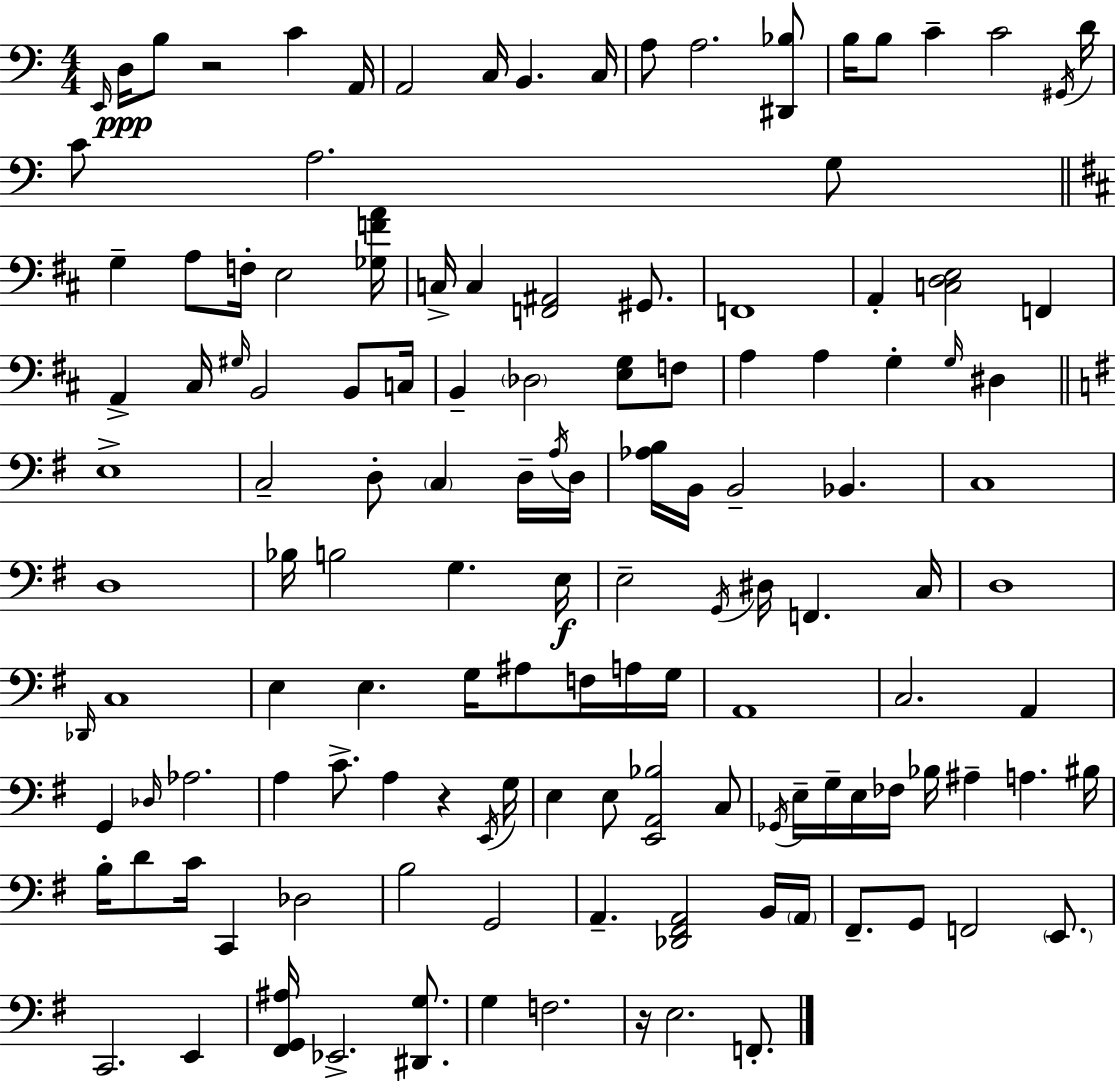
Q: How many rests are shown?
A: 3